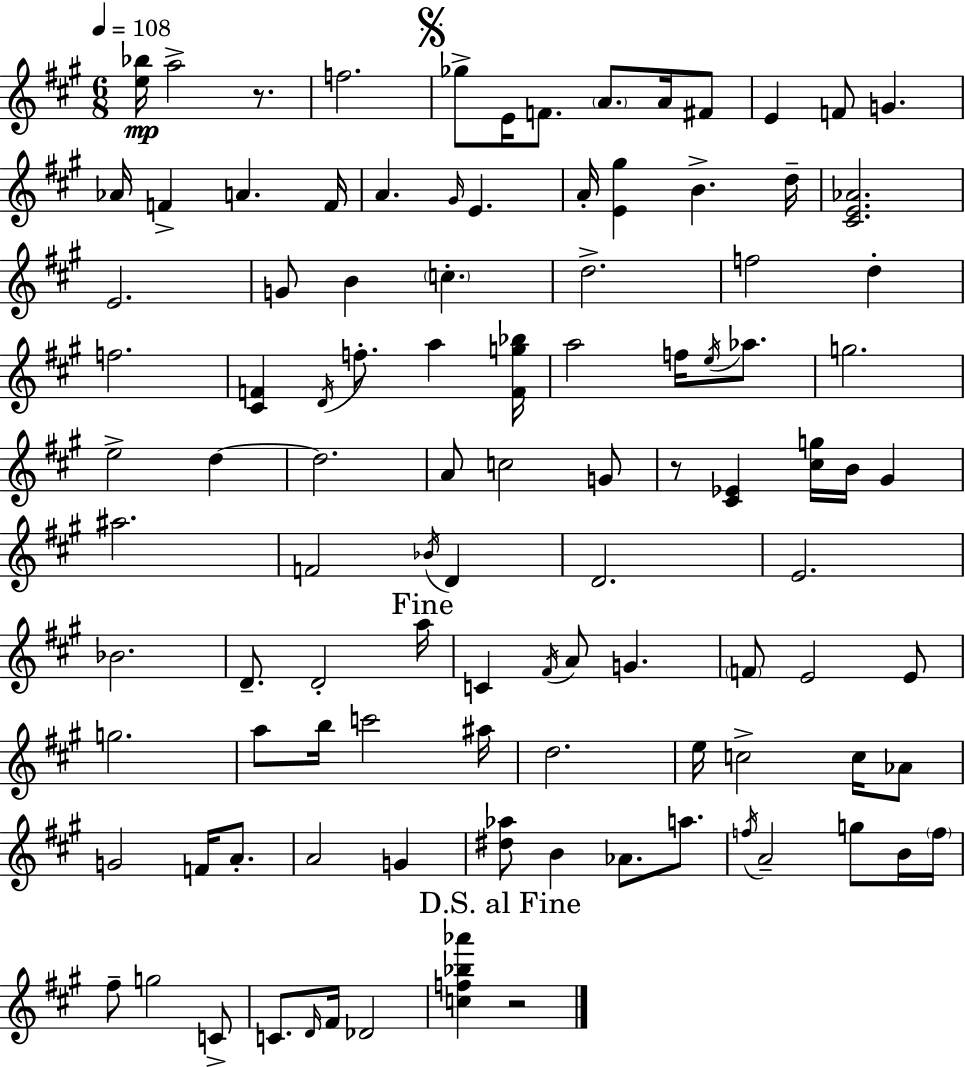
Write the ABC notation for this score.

X:1
T:
M:6/8
L:1/8
Q:1/4=108
K:A
!mp![e_b]/2 !accent!a4 z3/2 | =f6 !segno!| !accent!_g E/2 =F3/2 A3/2 A/2 ^F | E2 =F =G3 |
_A/2 !accent!=F2 =A3 =F/2 | A3 {G/2} E3 | .A/2 [Eg]2 !accent!B3 !tenuto!d/2 | [CE_A]6 |
E6 | =G B2 .=c3 | !accent!d6 | =f4 .d2 |
=f6 | [C=F]2 {/D/2} .=f3/2 a2 [=F=g_b]/2 | a4 =f/2 {/e/2} _a3/2 | =g6 |
!accent!e4 d2- | d6 | A =c4 =G | z [C_E]2 [c=g]/2 B/2 ^G2 |
^a6 | =F4 {/_B/2} D2 | D6 | E6 |
_B6 | !tenuto!D3/2 .D4 a/2 "^Fine"| =C2 {/F/2} A =G3 | =F E4 E |
=g6 | a b/2 =c'4 ^a/2 | d6 | e/2 !accent!=c4 =c/2 _A |
=G4 =F/2 .A3/2 | A4 =G2 | [^d_a] B2 _A3/2 =a3/2 | {/=f/2} !tenuto!A4 =g B/2 =f/2 |
!tenuto!f =g4 !accent!=C | =C3/2 {D/2} F/2 _D4 | [=c=f_b_a']2 z4 "^D.S. al Fine"|]